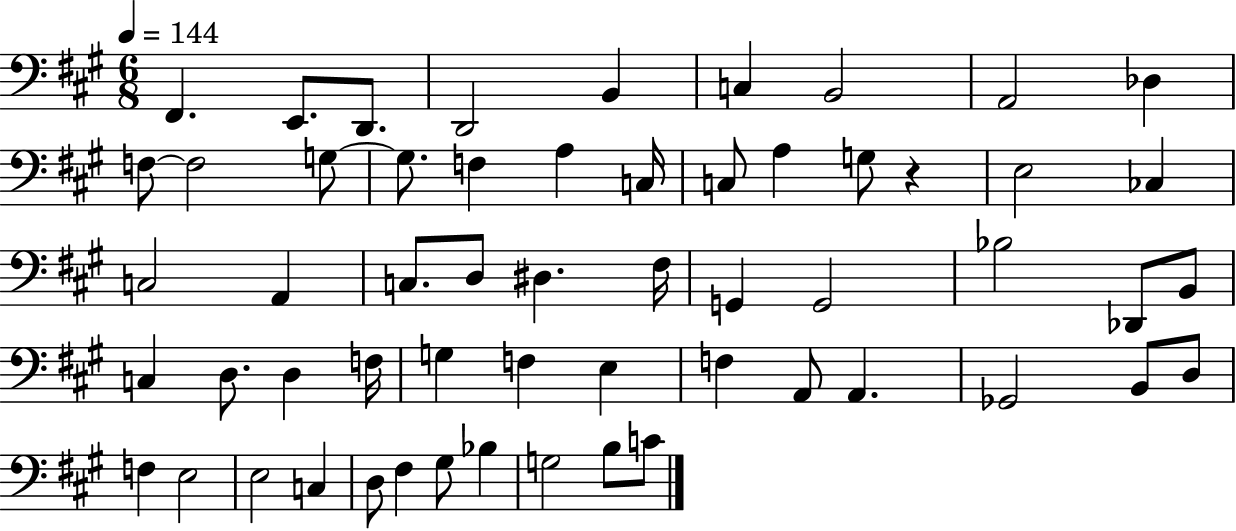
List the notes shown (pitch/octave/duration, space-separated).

F#2/q. E2/e. D2/e. D2/h B2/q C3/q B2/h A2/h Db3/q F3/e F3/h G3/e G3/e. F3/q A3/q C3/s C3/e A3/q G3/e R/q E3/h Cb3/q C3/h A2/q C3/e. D3/e D#3/q. F#3/s G2/q G2/h Bb3/h Db2/e B2/e C3/q D3/e. D3/q F3/s G3/q F3/q E3/q F3/q A2/e A2/q. Gb2/h B2/e D3/e F3/q E3/h E3/h C3/q D3/e F#3/q G#3/e Bb3/q G3/h B3/e C4/e